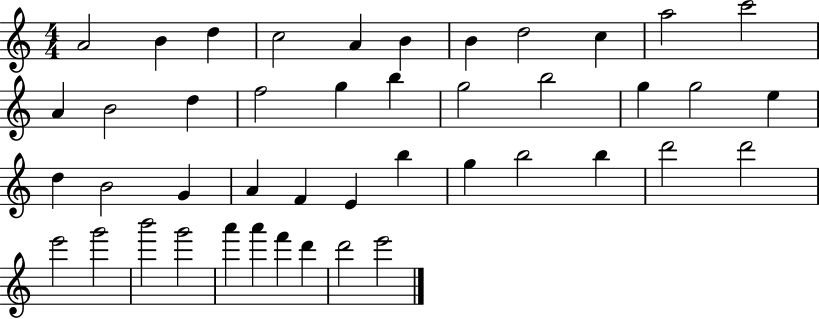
X:1
T:
M:4/4
L:1/8
K:C
A4 B2 d2 | c4 A2 B2 | B2 d4 c2 | a4 c'4 |
A2 B4 d2 | f4 g2 b2 | g4 b4 | g2 g4 e2 |
d2 B4 G2 | A2 F2 E2 b2 | g2 b4 b2 | d'4 d'4 |
e'4 g'4 | b'4 g'4 | a'2 a'2 f'2 d'2 | d'4 e'4 |]